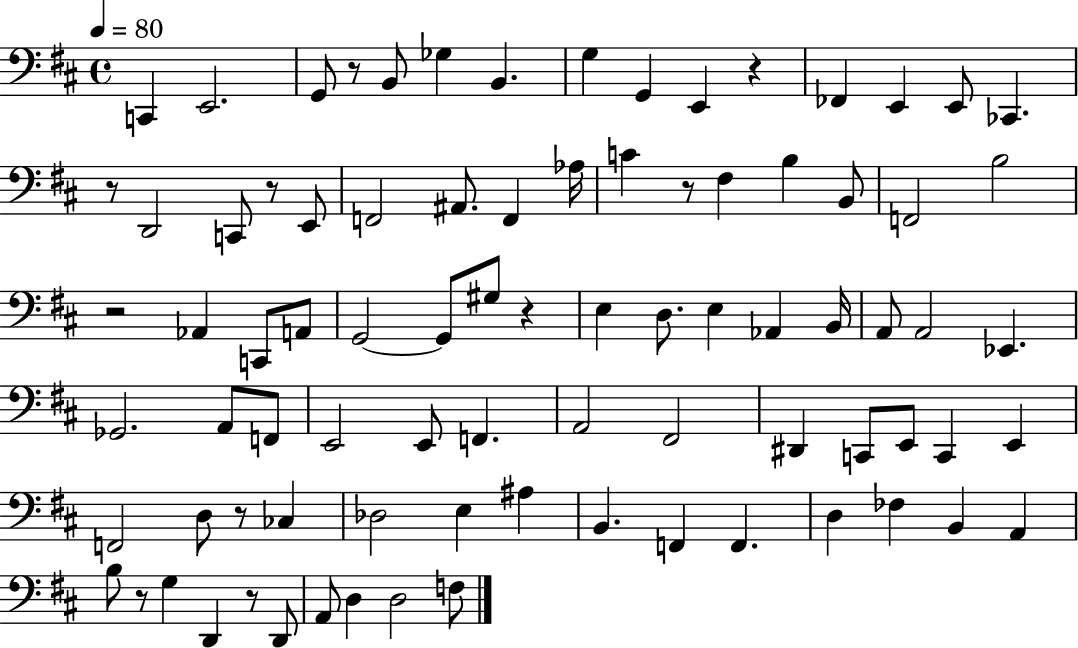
C2/q E2/h. G2/e R/e B2/e Gb3/q B2/q. G3/q G2/q E2/q R/q Fb2/q E2/q E2/e Cb2/q. R/e D2/h C2/e R/e E2/e F2/h A#2/e. F2/q Ab3/s C4/q R/e F#3/q B3/q B2/e F2/h B3/h R/h Ab2/q C2/e A2/e G2/h G2/e G#3/e R/q E3/q D3/e. E3/q Ab2/q B2/s A2/e A2/h Eb2/q. Gb2/h. A2/e F2/e E2/h E2/e F2/q. A2/h F#2/h D#2/q C2/e E2/e C2/q E2/q F2/h D3/e R/e Cb3/q Db3/h E3/q A#3/q B2/q. F2/q F2/q. D3/q Fb3/q B2/q A2/q B3/e R/e G3/q D2/q R/e D2/e A2/e D3/q D3/h F3/e